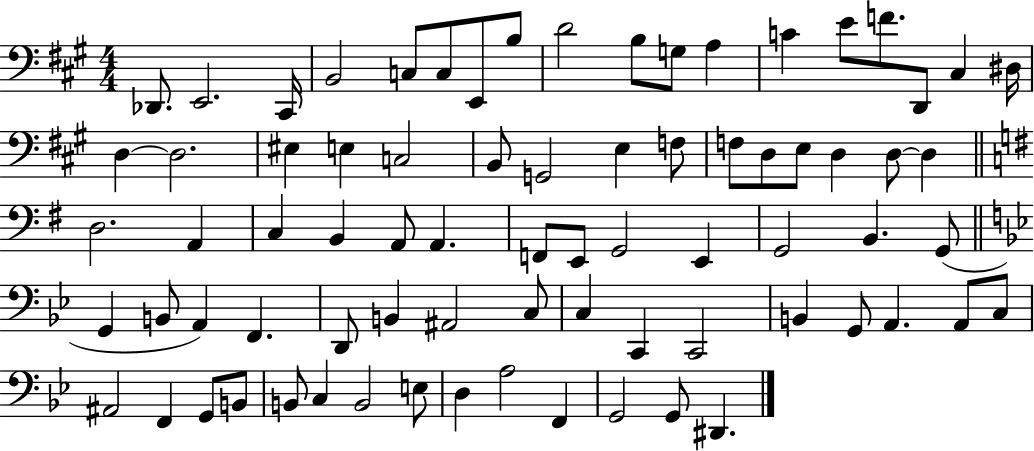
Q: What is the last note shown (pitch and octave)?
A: D#2